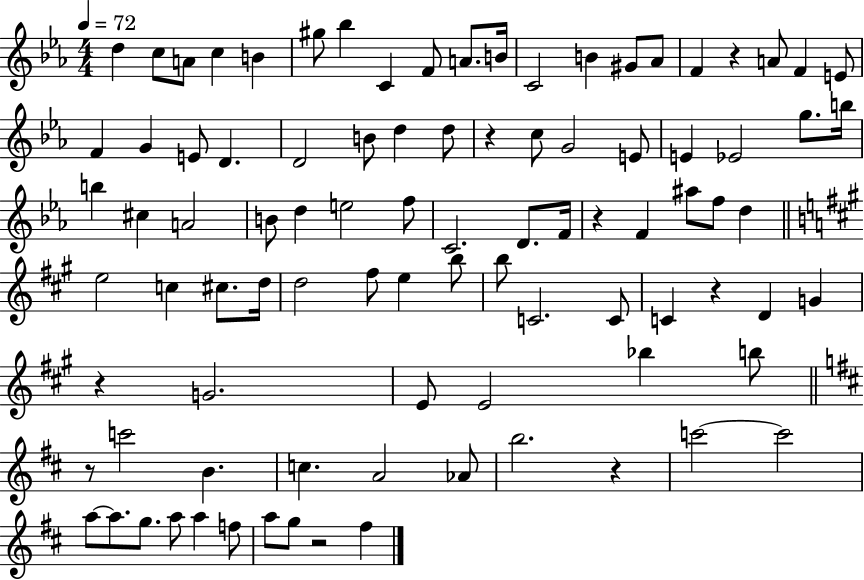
D5/q C5/e A4/e C5/q B4/q G#5/e Bb5/q C4/q F4/e A4/e. B4/s C4/h B4/q G#4/e Ab4/e F4/q R/q A4/e F4/q E4/e F4/q G4/q E4/e D4/q. D4/h B4/e D5/q D5/e R/q C5/e G4/h E4/e E4/q Eb4/h G5/e. B5/s B5/q C#5/q A4/h B4/e D5/q E5/h F5/e C4/h. D4/e. F4/s R/q F4/q A#5/e F5/e D5/q E5/h C5/q C#5/e. D5/s D5/h F#5/e E5/q B5/e B5/e C4/h. C4/e C4/q R/q D4/q G4/q R/q G4/h. E4/e E4/h Bb5/q B5/e R/e C6/h B4/q. C5/q. A4/h Ab4/e B5/h. R/q C6/h C6/h A5/e A5/e. G5/e. A5/e A5/q F5/e A5/e G5/e R/h F#5/q